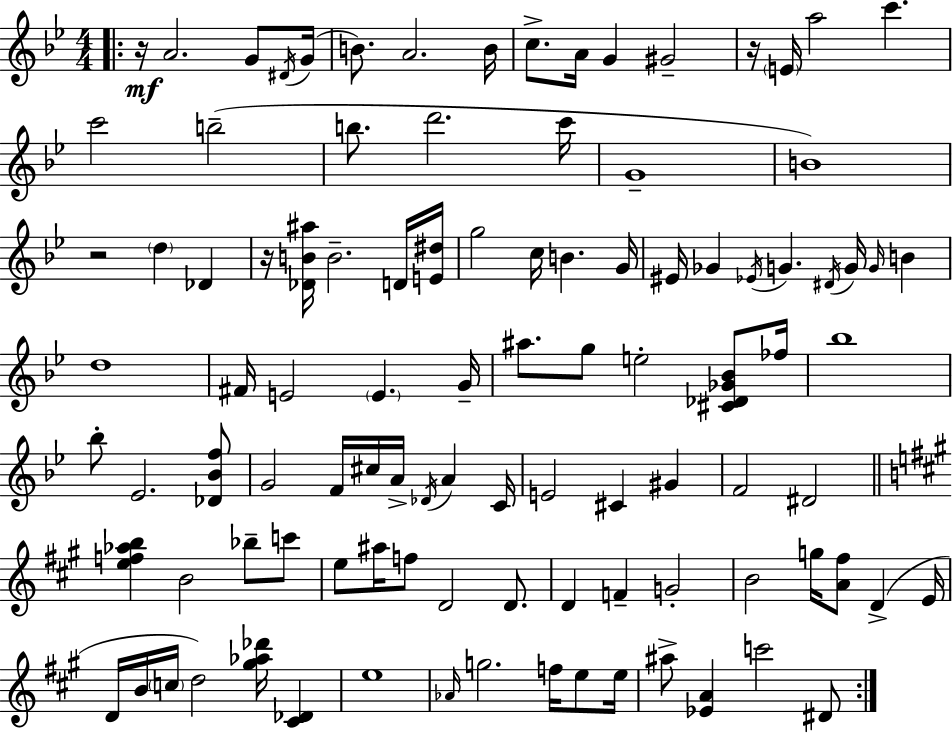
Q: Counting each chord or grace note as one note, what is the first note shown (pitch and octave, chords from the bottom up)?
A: A4